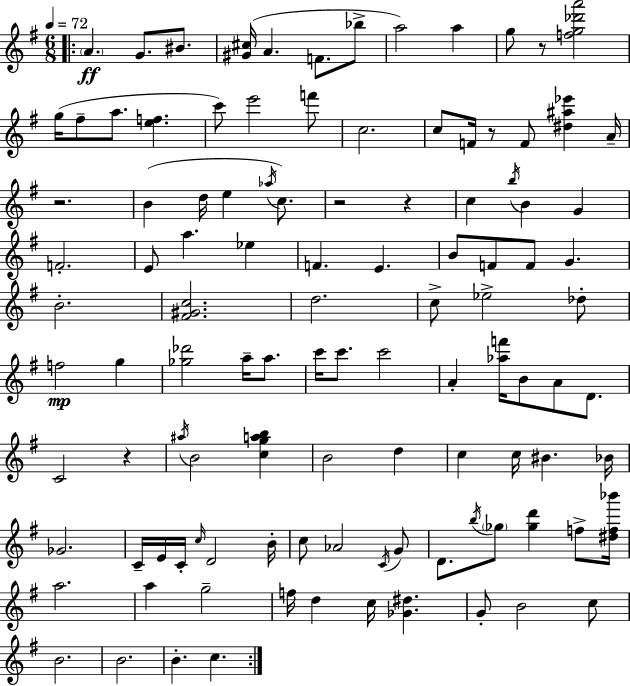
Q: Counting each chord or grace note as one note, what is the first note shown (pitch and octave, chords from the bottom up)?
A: A4